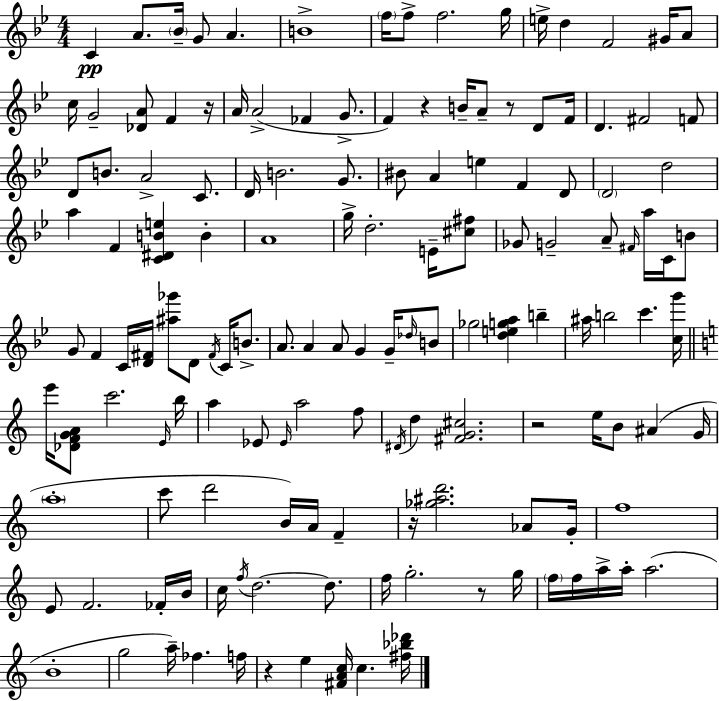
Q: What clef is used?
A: treble